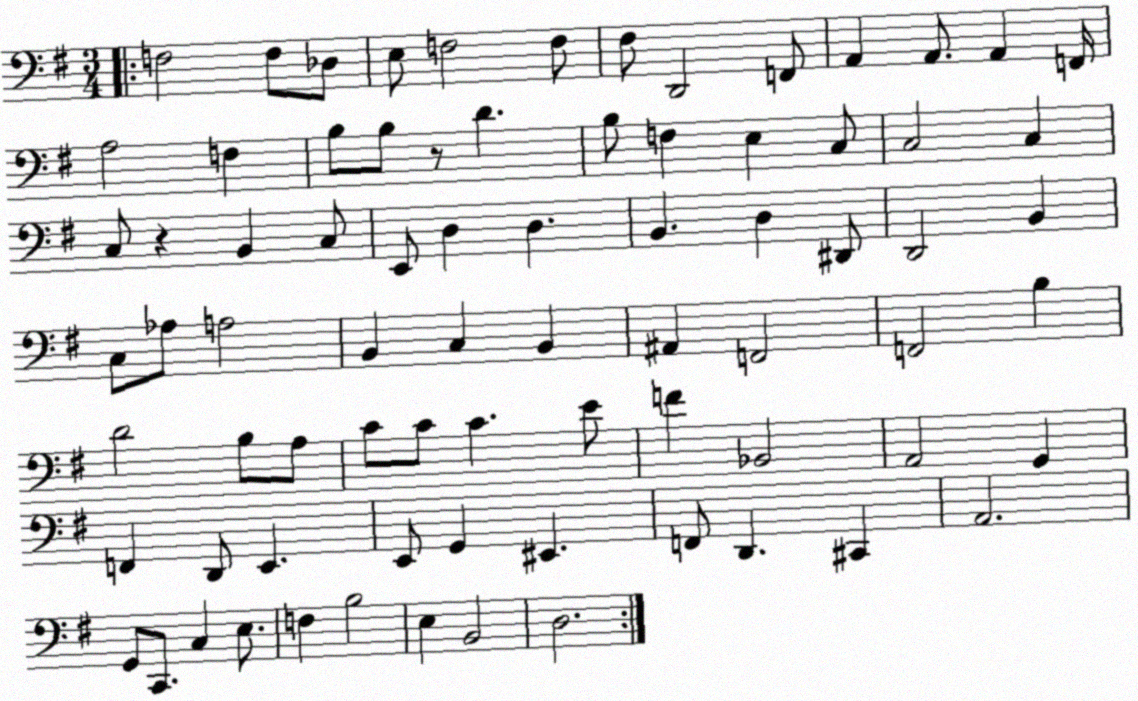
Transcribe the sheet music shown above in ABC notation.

X:1
T:
M:3/4
L:1/8
K:G clef=bass
|: =F,4 =F, _D, | E, =F,4 =F, | F, D,,4 =F,, | A,,2 A,,3/2 A,,2 =F,,/2 |
A,4 =F,2 | B, B, z D3 | B, =F,2 E,2 C, | C,4 C,2 |
C, z2 B,,2 C, | E,, D,2 D,3 | B,,3 D,2 ^D,, | D,,4 B,,2 |
C, _A, =A,4 | B,,2 C,2 B,,2 | ^A,,2 =F,,4 | =F,,4 B,2 |
D4 B, A, | C C C3 E | =F2 _B,,4 | A,,4 G,,2 |
=F,,2 D,, E,,3 | E,, G,,2 ^E,,3 | =F,, D,,3 ^C,,2 | A,,6 |
G,, C,,3/2 C,2 E,3/2 | =F,2 B,4 | E,2 B,,4 | D,6 :|